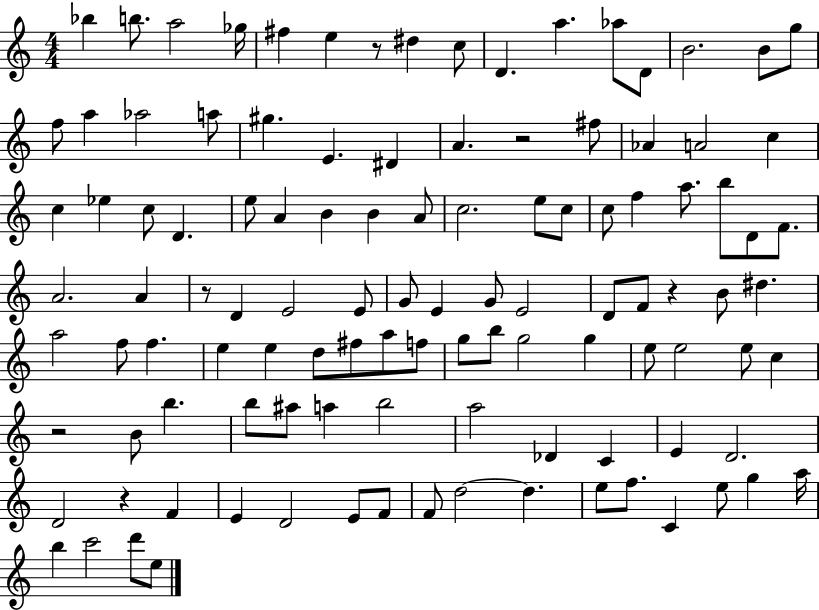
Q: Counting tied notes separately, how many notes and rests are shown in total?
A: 111